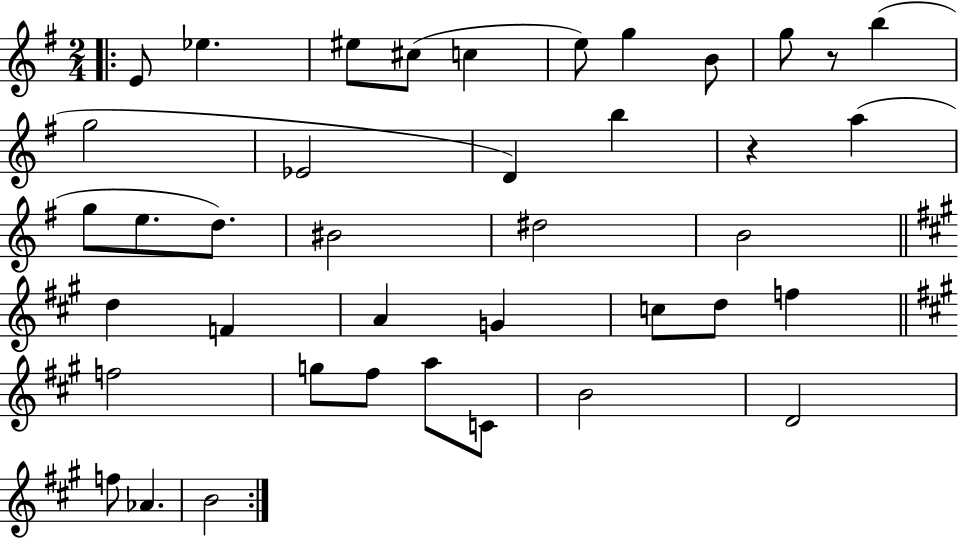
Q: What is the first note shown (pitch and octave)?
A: E4